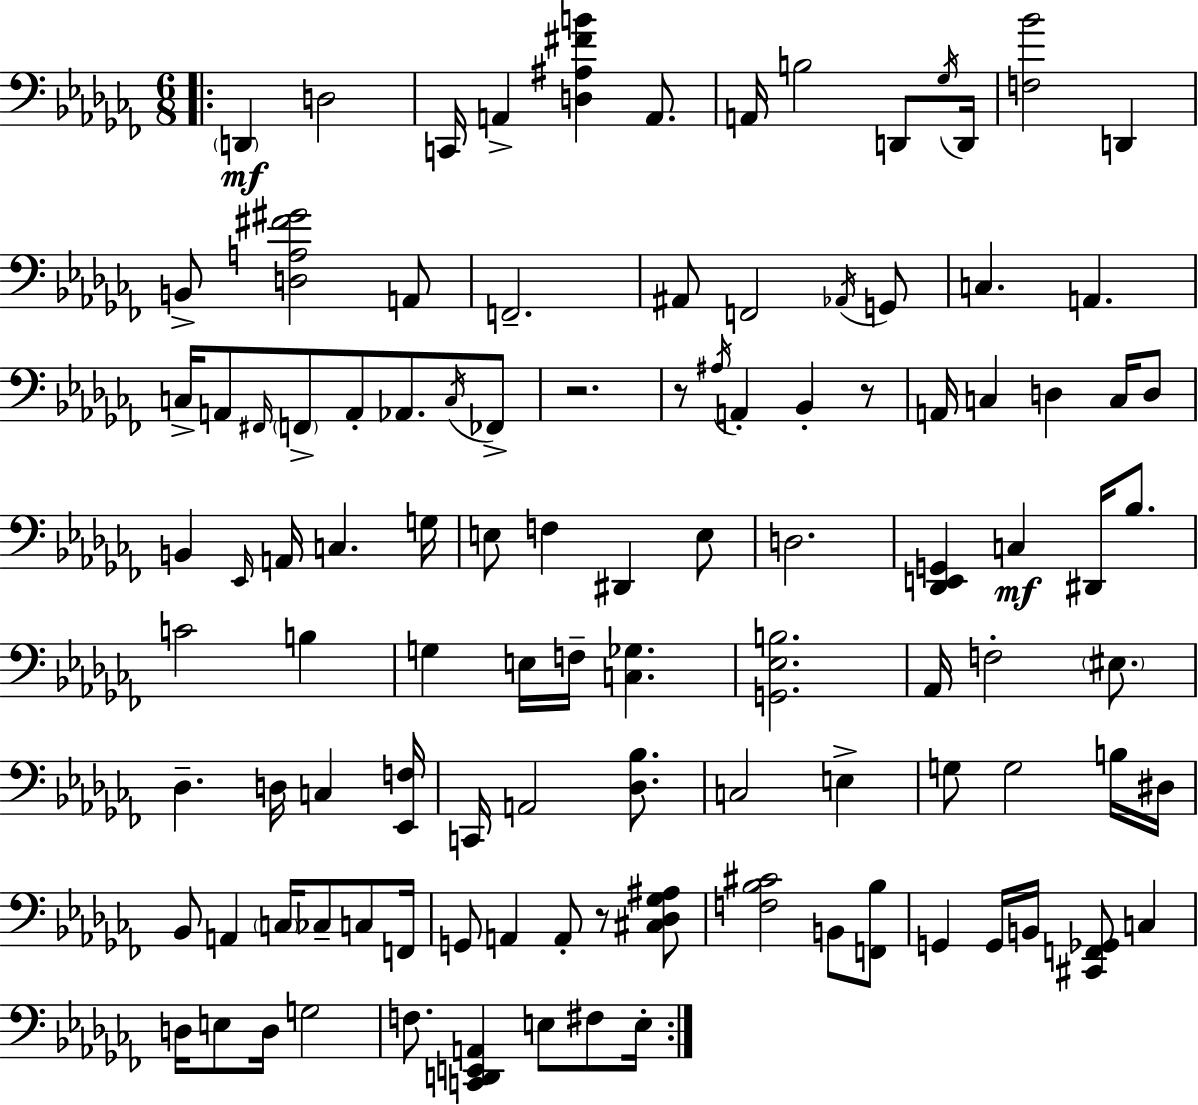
X:1
T:
M:6/8
L:1/8
K:Abm clef=bass
|: !mf!=D,,2 =D,4 | =C,,/2 !accent!=A,,2 [=D,^A,^F=B]2 =A,,3/2 | =A,,/2 =B,4 =D,, {/G,/2} =D,,/2 | [=F,B]4 =D,,2 |
!accent!=B,, [=D,=A,^F^G]4 =A,, | !tenuto!=F,,6 | ^A,, =F,,4 {/_A,,/2} =G,, | =C,3 =A,,3 |
!accent!=C,/2 =A,, {^F,,/2} !accent!=F,, .=A,, _A,,3/2 {/=C,/2} !accent!_F,, | z6 | z {/^A,/2} .=A,,2 .B,,2 z | =A,,/2 =C,2 =D,2 =C,/2 =D, |
=B,,2 {E,,/2} =A,,/2 =C,3 =G,/2 | =E, =F,2 ^D,,2 =E, | =D,6 | [D,,=E,,=G,,]2 !mf!=C,2 ^D,,/2 B,3/2 |
=C4 =B,2 | =G,2 =E,/2 !tenuto!=F,/2 [=C,_G,]3 | [=G,,E,=B,]6 | A,,/2 .=F,4 ^E,3/2 |
!tenuto!D,3 =D,/2 =C,2 [E,,=F,]/2 | =C,,/2 =A,,4 [D,B,]3/2 | =C,4 !accent!=E,2 | =G, =G,4 =B,/2 ^D,/2 |
B,, =A,,2 =C,/2 !tenuto!_C, =C, =F,,/2 | =G,, =A,,2 .=A,, z [^C,D,_G,^A,] | [=F,B,^C]4 =B,, [=F,,_B,] | =G,,2 =G,,/2 =B,,/2 [^C,,=F,,_G,,] =C,2 |
=D,/2 =E, =D,/2 =G,4 | =F,3/2 [=C,,=D,,=E,,=A,,]2 =E, ^F, .=E,/2 :|